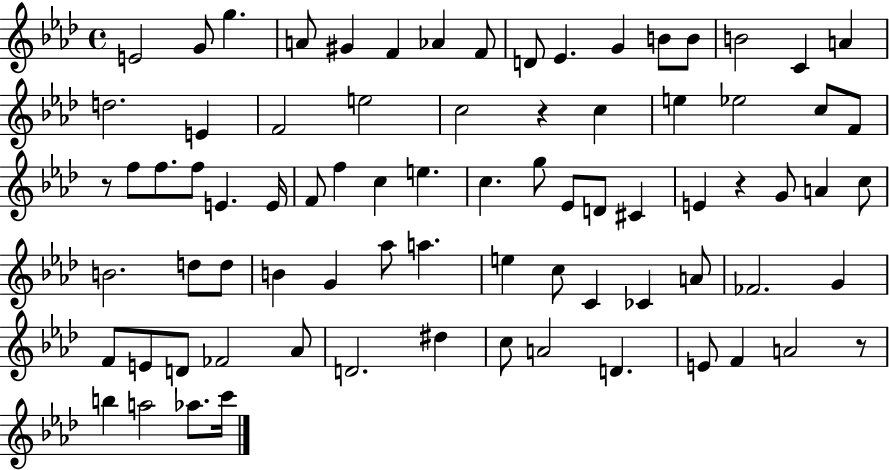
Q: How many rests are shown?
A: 4